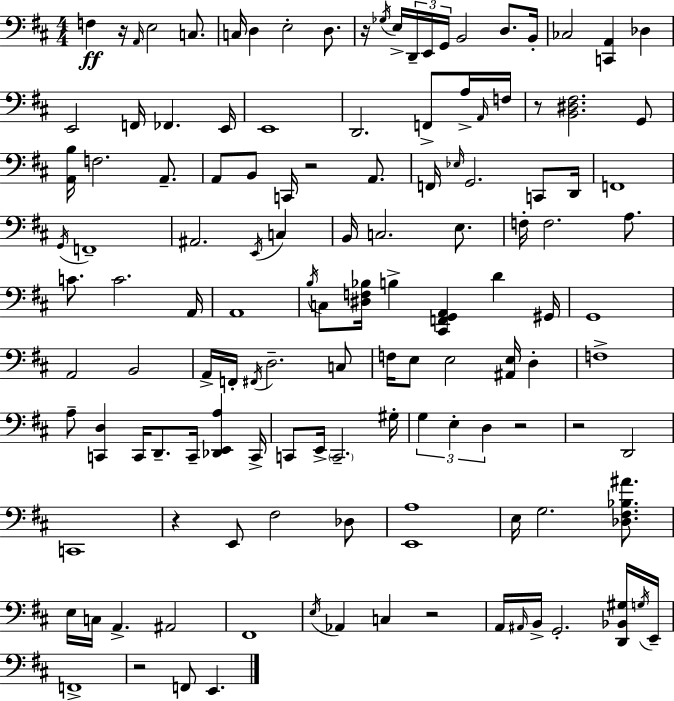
{
  \clef bass
  \numericTimeSignature
  \time 4/4
  \key d \major
  f4\ff r16 \grace { a,16 } e2 c8. | c16 d4 e2-. d8. | r16 \acciaccatura { ges16 } e16-> \tuplet 3/2 { d,16-- e,16 g,16 } b,2 d8. b,16-. | ces2 <c, a,>4 des4 | \break e,2 f,16 fes,4. e,16 | e,1 | d,2. f,8-> a16-> \grace { a,16 } f16 | r8 <b, dis fis>2. g,8 | \break <a, b>16 f2. a,8.-- | a,8 b,8 c,16 r2 a,8. | f,16 \grace { ees16 } g,2. c,8 d,16 | f,1 | \break \acciaccatura { g,16 } f,1-- | ais,2. \acciaccatura { e,16 } c4 | b,16 c2. e8. | f16-. f2. a8. | \break c'8. c'2. a,16 | a,1 | \acciaccatura { b16 } c8 <dis f bes>16 b4-> <cis, f, g, a,>4 d'4 gis,16 | g,1 | \break a,2 b,2 | a,16-> f,16-. \acciaccatura { fis,16 } d2.-- c8 | f16 e8 e2 <ais, e>16 d4-. | f1-> | \break a8-- <c, d>4 c,16 d,8.-- c,16-- <des, e, a>4 c,16-> | c,8 e,16-> \parenthesize c,2.-- gis16-. | \tuplet 3/2 { g4 e4-. d4 } r2 | r2 d,2 | \break c,1 | r4 e,8 fis2 des8 | <e, a>1 | e16 g2. <des fis bes ais'>8. | \break e16 c16 a,4.-> ais,2 | fis,1 | \acciaccatura { e16 } aes,4 c4 r2 | a,16 \grace { ais,16 } b,16-> g,2.-. <d, bes, gis>16 \acciaccatura { g16 } e,16-- | \break f,1-> | r2 f,8 e,4. | \bar "|."
}